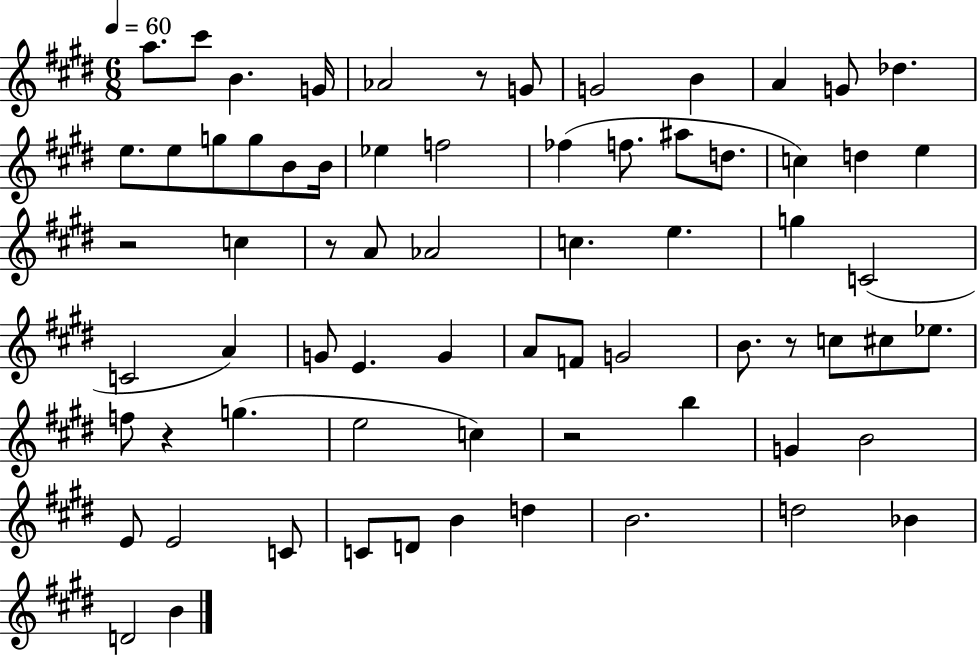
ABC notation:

X:1
T:
M:6/8
L:1/8
Q:1/4=60
K:E
a3/2 c' B3 =G/2 | _A4 z =G | =G4 B2 | A2 =G _d3 |
e3/2 e =g =g B B/2 | _e2 =f4 | (_f2 =f3/2 ^a =d3/2 | =c2) =d2 e2 |
z4 =c2 | z A _A4 | =c3 e3 | =g2 (=C4 |
=C4 A2) | =G E3 =G2 | A =F =G4 | B3/2 z =c ^c _e3/2 |
=f z2 (=g3 | e4 =c2) | z4 b2 | =G2 B4 |
E E4 =C | =C =D B2 =d2 | B6 | =d4 _B2 |
=D4 B2 |]